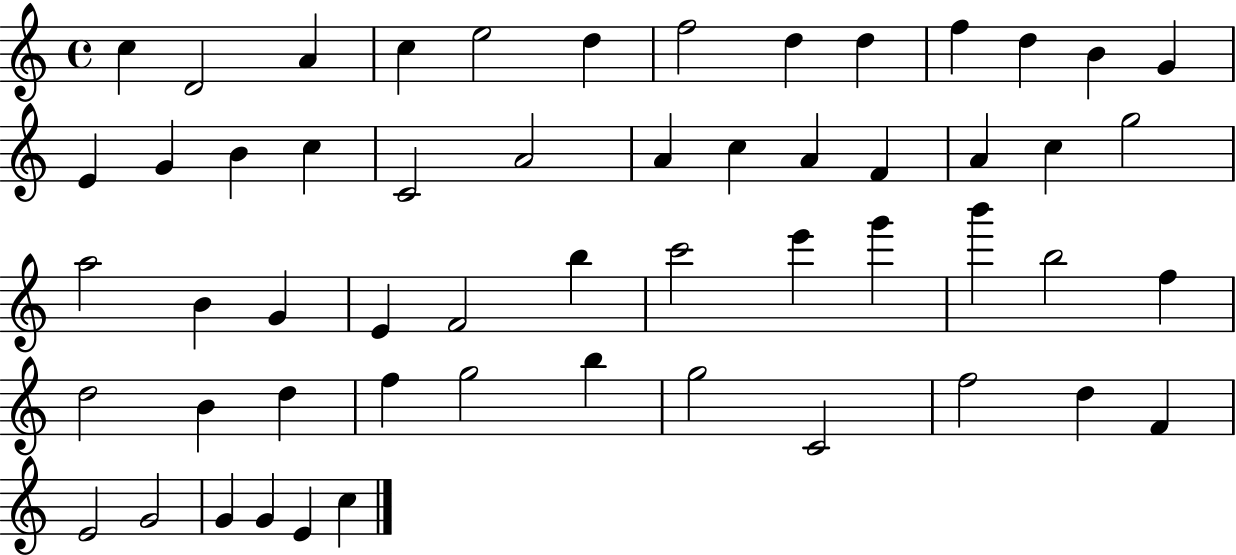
{
  \clef treble
  \time 4/4
  \defaultTimeSignature
  \key c \major
  c''4 d'2 a'4 | c''4 e''2 d''4 | f''2 d''4 d''4 | f''4 d''4 b'4 g'4 | \break e'4 g'4 b'4 c''4 | c'2 a'2 | a'4 c''4 a'4 f'4 | a'4 c''4 g''2 | \break a''2 b'4 g'4 | e'4 f'2 b''4 | c'''2 e'''4 g'''4 | b'''4 b''2 f''4 | \break d''2 b'4 d''4 | f''4 g''2 b''4 | g''2 c'2 | f''2 d''4 f'4 | \break e'2 g'2 | g'4 g'4 e'4 c''4 | \bar "|."
}